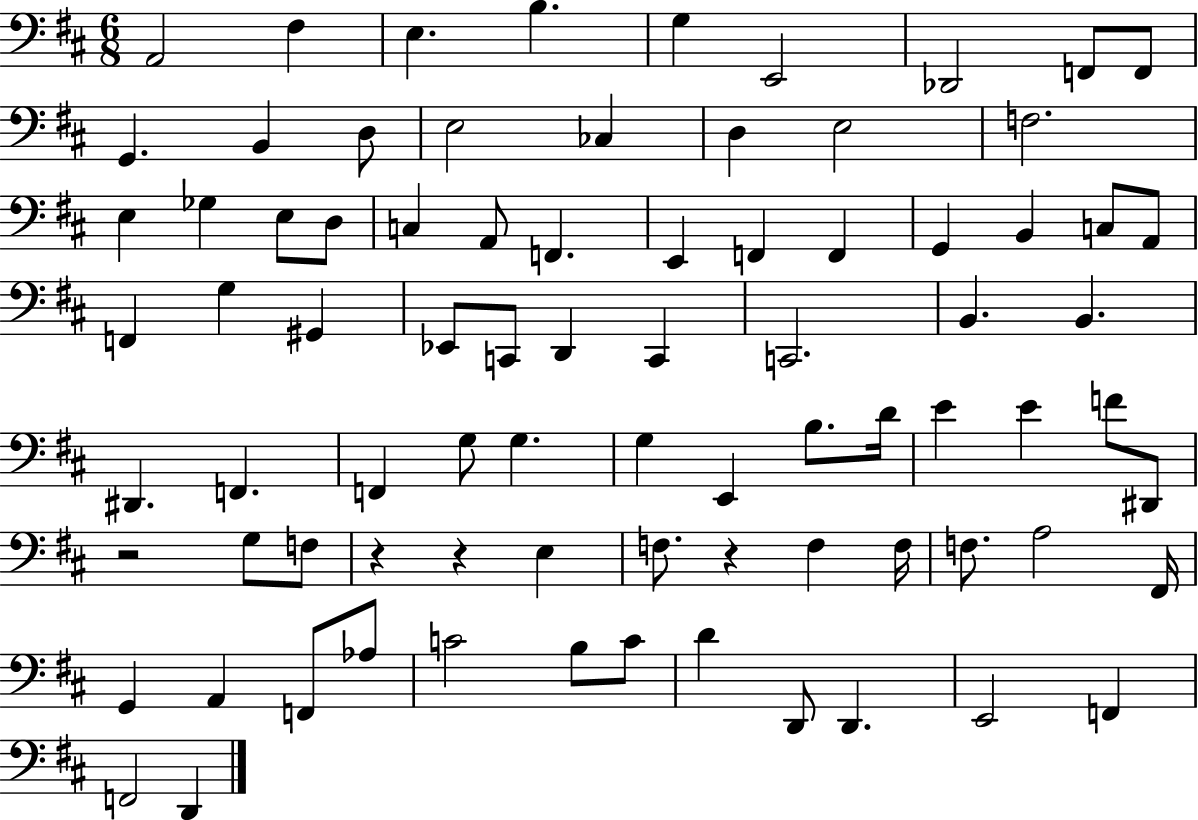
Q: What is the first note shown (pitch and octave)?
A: A2